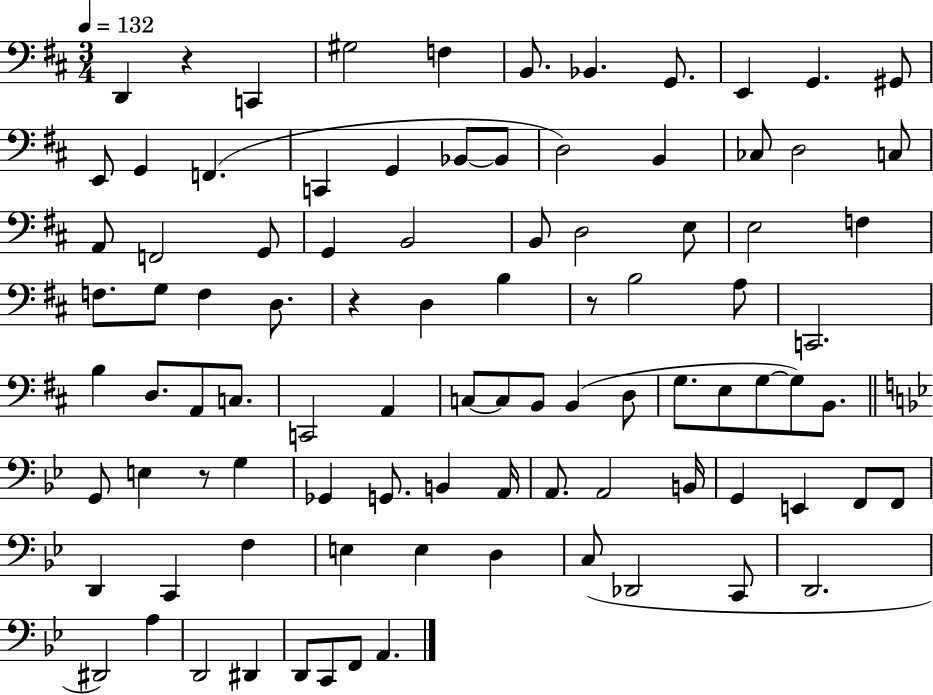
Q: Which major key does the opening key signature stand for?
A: D major